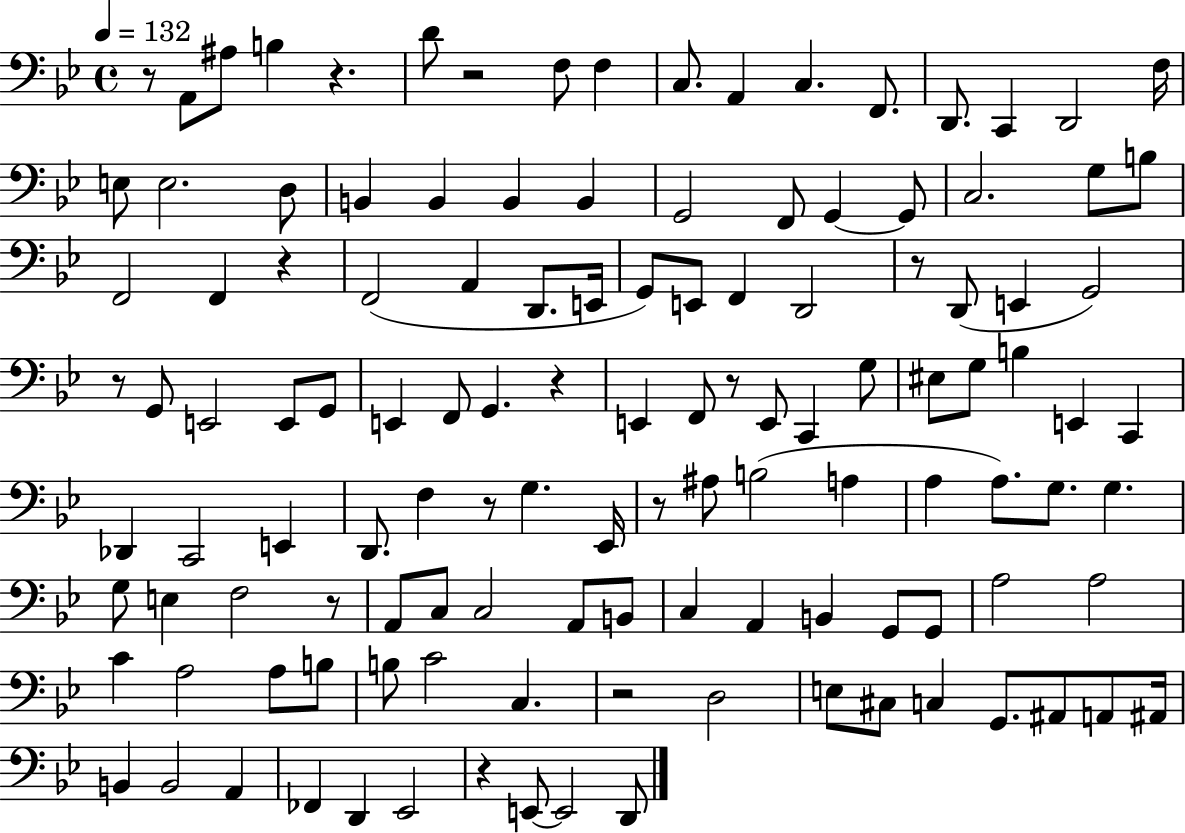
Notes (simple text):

R/e A2/e A#3/e B3/q R/q. D4/e R/h F3/e F3/q C3/e. A2/q C3/q. F2/e. D2/e. C2/q D2/h F3/s E3/e E3/h. D3/e B2/q B2/q B2/q B2/q G2/h F2/e G2/q G2/e C3/h. G3/e B3/e F2/h F2/q R/q F2/h A2/q D2/e. E2/s G2/e E2/e F2/q D2/h R/e D2/e E2/q G2/h R/e G2/e E2/h E2/e G2/e E2/q F2/e G2/q. R/q E2/q F2/e R/e E2/e C2/q G3/e E#3/e G3/e B3/q E2/q C2/q Db2/q C2/h E2/q D2/e. F3/q R/e G3/q. Eb2/s R/e A#3/e B3/h A3/q A3/q A3/e. G3/e. G3/q. G3/e E3/q F3/h R/e A2/e C3/e C3/h A2/e B2/e C3/q A2/q B2/q G2/e G2/e A3/h A3/h C4/q A3/h A3/e B3/e B3/e C4/h C3/q. R/h D3/h E3/e C#3/e C3/q G2/e. A#2/e A2/e A#2/s B2/q B2/h A2/q Fb2/q D2/q Eb2/h R/q E2/e E2/h D2/e